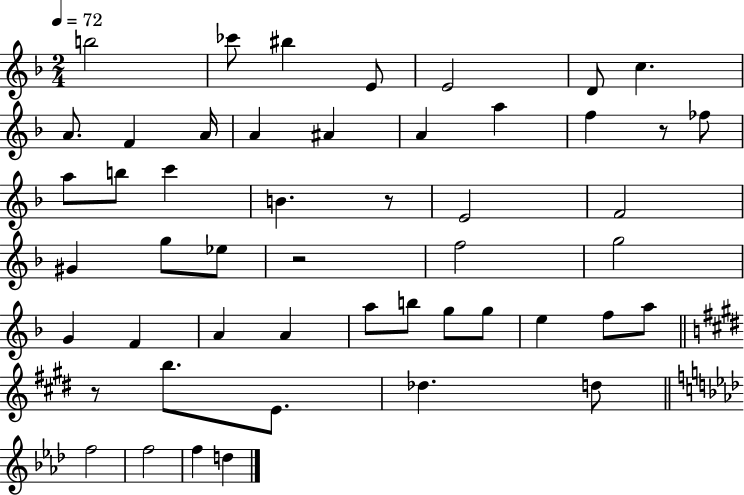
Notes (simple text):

B5/h Cb6/e B#5/q E4/e E4/h D4/e C5/q. A4/e. F4/q A4/s A4/q A#4/q A4/q A5/q F5/q R/e Fb5/e A5/e B5/e C6/q B4/q. R/e E4/h F4/h G#4/q G5/e Eb5/e R/h F5/h G5/h G4/q F4/q A4/q A4/q A5/e B5/e G5/e G5/e E5/q F5/e A5/e R/e B5/e. E4/e. Db5/q. D5/e F5/h F5/h F5/q D5/q